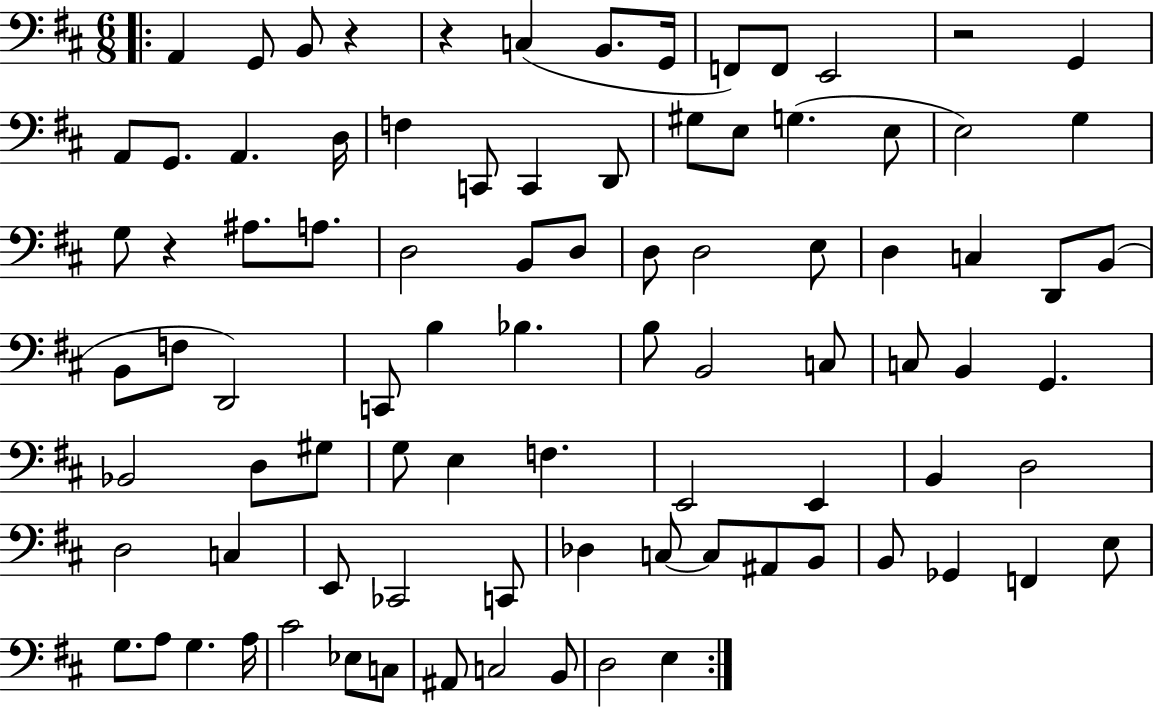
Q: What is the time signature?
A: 6/8